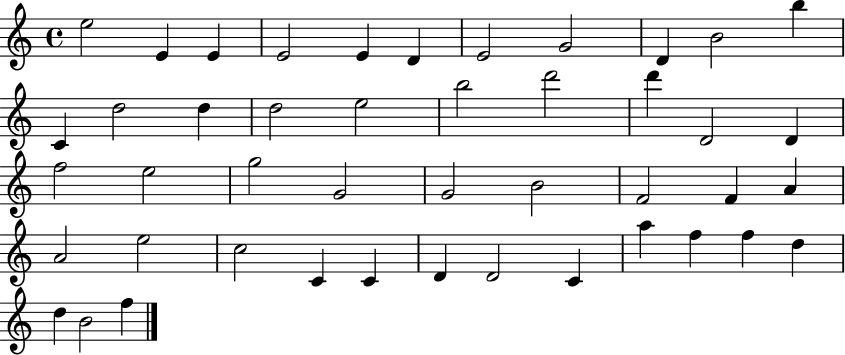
X:1
T:
M:C
L:1/8
K:C
e4 E2 E2 | E4 E2 D2 | E4 G4 | D2 B4 b2 |
C2 d4 d2 | d4 e4 | b4 d'4 | d'2 D4 D2 |
f4 e4 | g4 G4 | G4 B4 | F4 F2 A2 |
A4 e4 | c4 C2 C2 | D2 D4 C2 | a2 f2 f2 d2 |
d2 B4 f2 |]